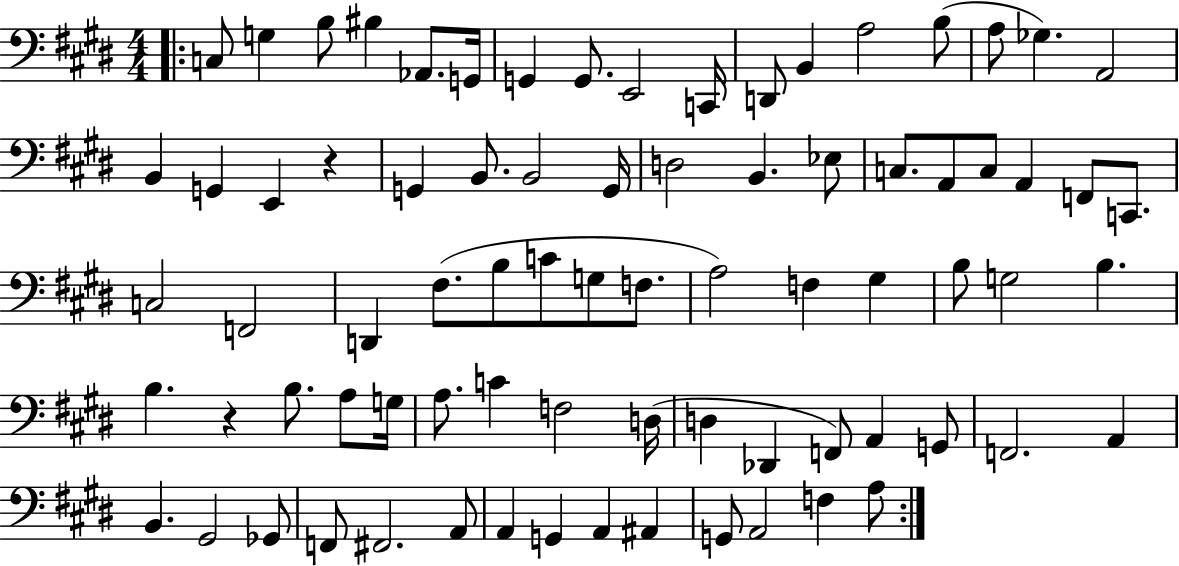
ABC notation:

X:1
T:
M:4/4
L:1/8
K:E clef=bass
|: =C, =G,2 B, ^B,2 _A,,3/2 =G,,/2 | =G,,2 =G,,3/2 E,,4 =C,,/2 | =D,, B,,2 A,4 (B, | A, _G,3) A,,4 |
B,,2 =G,,2 E,,2 z2 | =G,,2 B,,3/2 B,,4 =G,,/2 | =D,4 B,,3 _E, | =C,3/2 A,, =C, A,,2 =F,, =C,,3/2 |
=C,4 =F,,4 | =D,,2 (F,3/2 B, =C =G, =F,3/2 | A,4) =F,2 G,2 | B, =G,4 B,3 |
B,3 z2 B,3/2 A, =G,/2 | A,3/2 =C2 =F,4 (=D,/2 | =D,2 _D,,2 =F,,) A,,2 =G,, | =F,,6 A,,2 |
B,,3 G,,4 _G,, | =F,, ^F,,6 A,, | A,,2 =G,,2 A,,2 ^A,,2 | =G,, A,,4 =F,2 A, :|